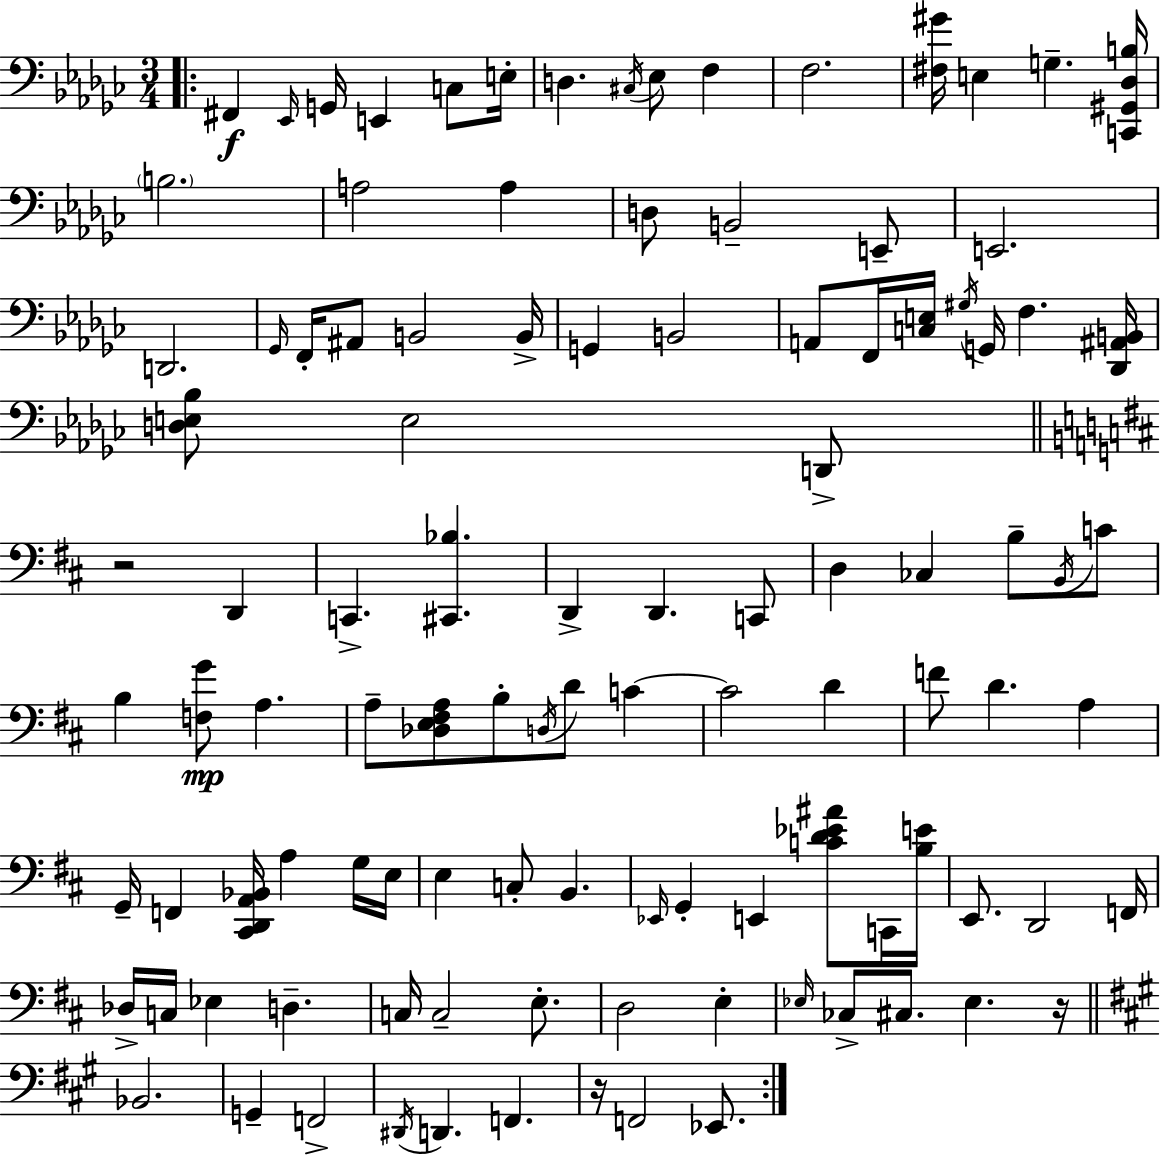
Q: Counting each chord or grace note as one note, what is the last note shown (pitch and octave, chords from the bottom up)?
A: Eb2